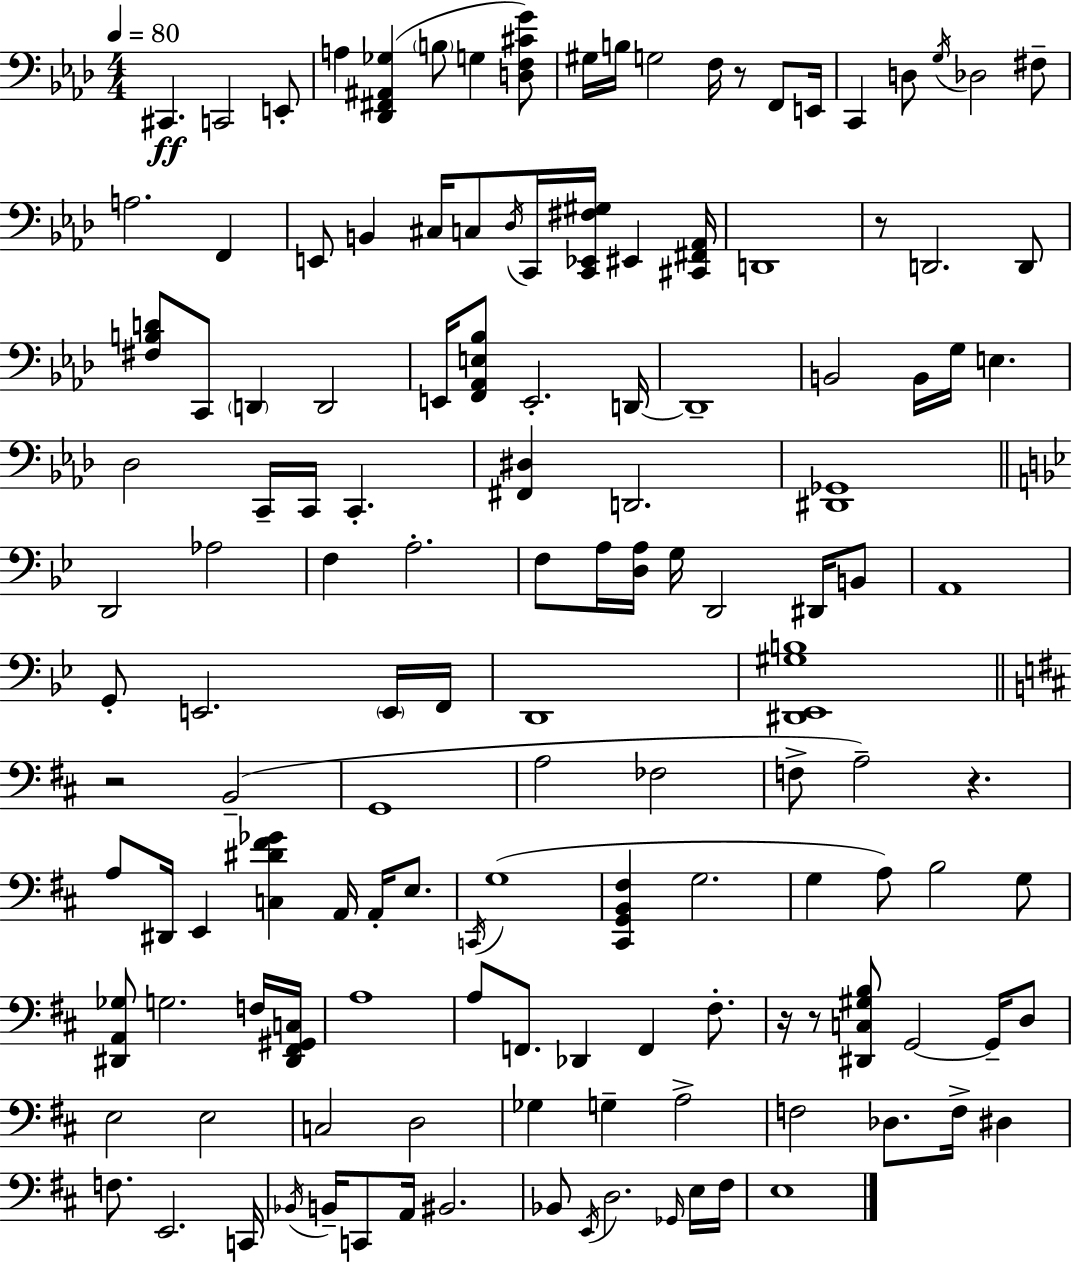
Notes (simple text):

C#2/q. C2/h E2/e A3/q [Db2,F#2,A#2,Gb3]/q B3/e G3/q [D3,F3,C#4,G4]/e G#3/s B3/s G3/h F3/s R/e F2/e E2/s C2/q D3/e {G3/s} Db3/h F#3/e A3/h. F2/q E2/e B2/q C#3/s C3/e {Db3/s} C2/s [C2,Eb2,F#3,G#3]/s E#2/q [C#2,F#2,Ab2]/s D2/w R/e D2/h. D2/e [F#3,B3,D4]/e C2/e D2/q D2/h E2/s [F2,Ab2,E3,Bb3]/e E2/h. D2/s D2/w B2/h B2/s G3/s E3/q. Db3/h C2/s C2/s C2/q. [F#2,D#3]/q D2/h. [D#2,Gb2]/w D2/h Ab3/h F3/q A3/h. F3/e A3/s [D3,A3]/s G3/s D2/h D#2/s B2/e A2/w G2/e E2/h. E2/s F2/s D2/w [D#2,Eb2,G#3,B3]/w R/h B2/h G2/w A3/h Fb3/h F3/e A3/h R/q. A3/e D#2/s E2/q [C3,D#4,F#4,Gb4]/q A2/s A2/s E3/e. {C2/s} G3/w [C#2,G2,B2,F#3]/q G3/h. G3/q A3/e B3/h G3/e [D#2,A2,Gb3]/e G3/h. F3/s [D#2,F#2,G#2,C3]/s A3/w A3/e F2/e. Db2/q F2/q F#3/e. R/s R/e [D#2,C3,G#3,B3]/e G2/h G2/s D3/e E3/h E3/h C3/h D3/h Gb3/q G3/q A3/h F3/h Db3/e. F3/s D#3/q F3/e. E2/h. C2/s {Bb2/s} B2/s C2/e A2/s B#2/h. Bb2/e {E2/s} D3/h. {Gb2/s} E3/s F#3/s E3/w